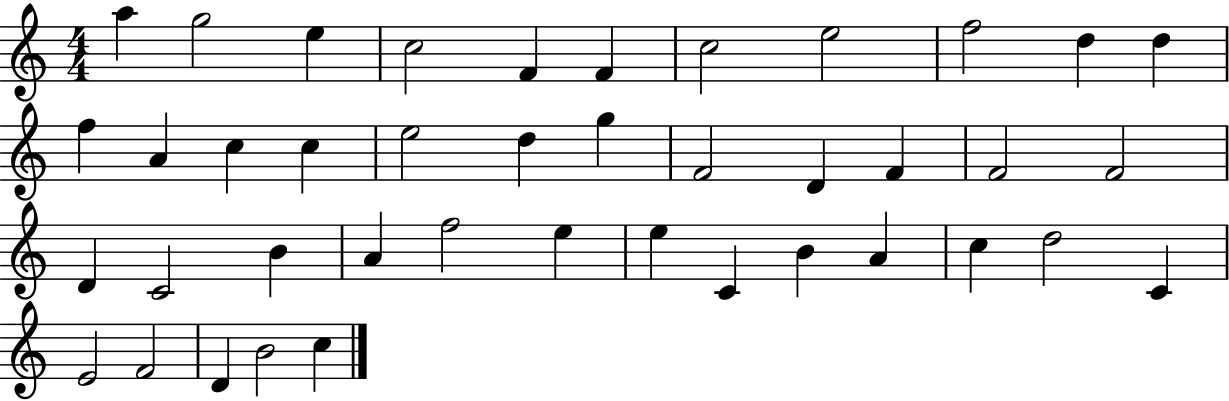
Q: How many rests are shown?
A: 0